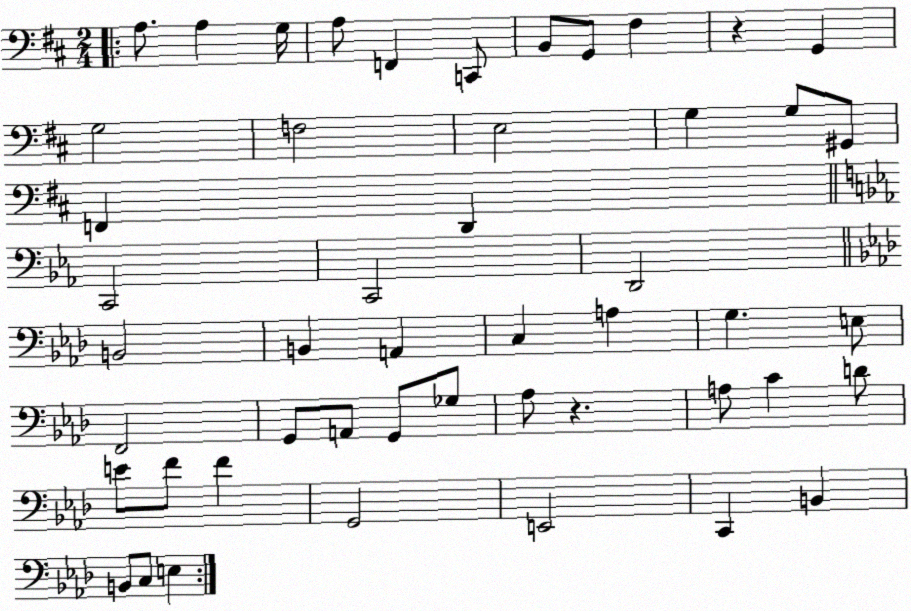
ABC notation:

X:1
T:
M:2/4
L:1/8
K:D clef=bass
|: A,3/2 A,2 G,/2 | A, =F,,2 =C,, | B,, G,, F,2 | z2 G,,2 |
G,4 | =F,4 | E,4 | G,2 G, ^G,, |
=F,,2 D,,2 ||
K:Eb clef=bass
C,,4 | C,,4 | D,,4 ||
K:Ab clef=bass
=B,,4 | =B,,2 =A,,2 | C,2 =A,2 | G,3 =E, |
F,,4 | G,, =A,, G,, _G, | A, z3 | =A, C2 =D |
=E F F2 | G,,4 | =E,,4 | C,,2 =B,,2 |
=B,, C, =E,2 :|